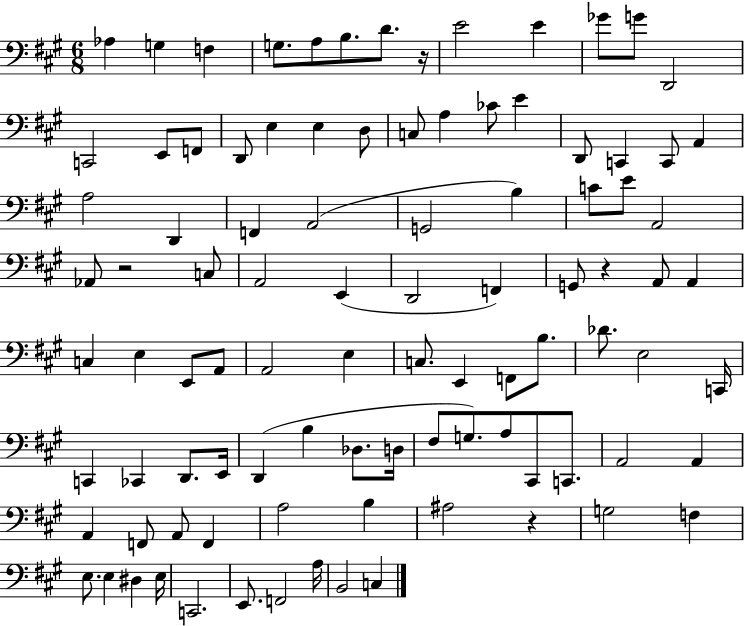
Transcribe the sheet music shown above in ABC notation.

X:1
T:
M:6/8
L:1/8
K:A clef=bass
_A,2 =G,2 =F,2 | =G,3/2 A, B,3/2 D3/2 z/2 | E4 E2 | _G =G D,,4 |
=C,,4 E,, =F,, | D,, E,2 E,2 D, | =C, A,2 _C E2 | D,, =C,,2 =C,, A,,2 |
A,4 D,,2 | =F,,2 (A,,4 | =G,,4 B,2) | =C E A,,4 |
_A,, z4 =C, | A,,4 (E,,2 | D,,4 =F,,2) | =G,, z2 A,, A,,2 |
=C,2 E,2 E,, A,, | A,,4 E,2 | =C,3/2 E,,2 =F,, B,3/2 | _D3/2 E,4 =C,,/2 |
=C,,2 _C,,2 D,,3/2 E,,/2 | (D,,2 B,2 _D,3/2 =D,/2 | F, =G,3/2) A, C,, =C,,3/2 | A,,4 A,,2 |
A,,2 =F,, A,, =F,,2 | A,4 B,2 | ^A,4 z2 | =G,4 =F,2 |
E,3/2 E,2 ^D,2 E,/2 | =C,,6 | E,,3/2 =F,,4 A,/2 | B,,4 =C,2 |]